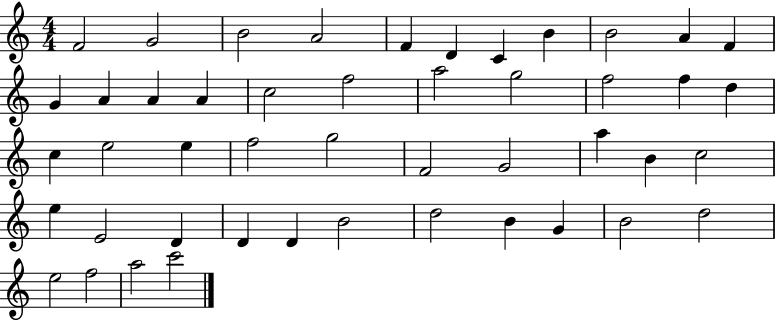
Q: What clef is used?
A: treble